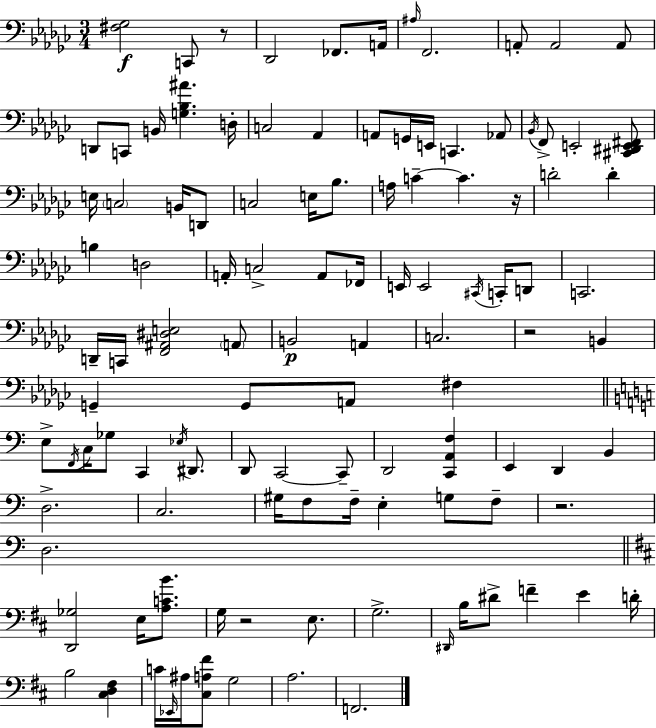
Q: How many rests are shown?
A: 5